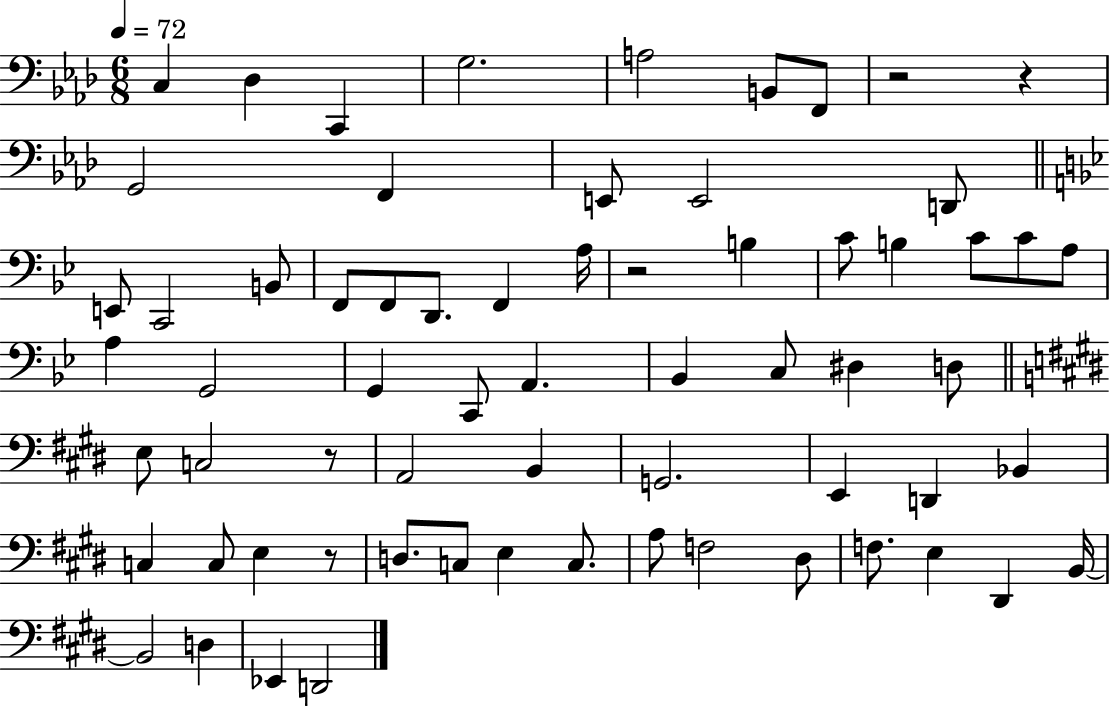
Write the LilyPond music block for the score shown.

{
  \clef bass
  \numericTimeSignature
  \time 6/8
  \key aes \major
  \tempo 4 = 72
  c4 des4 c,4 | g2. | a2 b,8 f,8 | r2 r4 | \break g,2 f,4 | e,8 e,2 d,8 | \bar "||" \break \key g \minor e,8 c,2 b,8 | f,8 f,8 d,8. f,4 a16 | r2 b4 | c'8 b4 c'8 c'8 a8 | \break a4 g,2 | g,4 c,8 a,4. | bes,4 c8 dis4 d8 | \bar "||" \break \key e \major e8 c2 r8 | a,2 b,4 | g,2. | e,4 d,4 bes,4 | \break c4 c8 e4 r8 | d8. c8 e4 c8. | a8 f2 dis8 | f8. e4 dis,4 b,16~ | \break b,2 d4 | ees,4 d,2 | \bar "|."
}